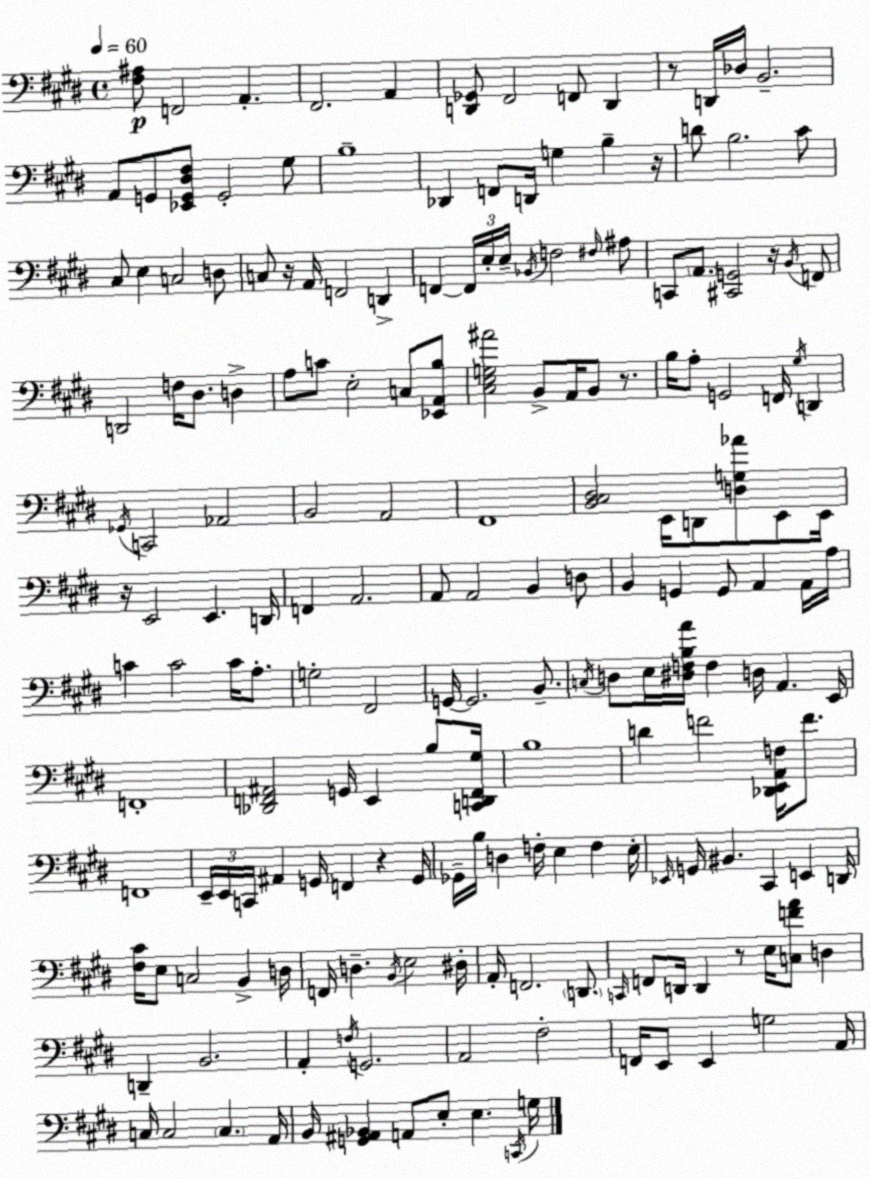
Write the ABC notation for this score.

X:1
T:
M:C
L:1/8
Q:1/4=60
K:E clef=bass
!p![F,^A,] =F,,4 .=A,,3 | F,,6 A,,2 | [=D,,_G,,] F,,4 =F,, =D,,2 | z =D,,/2 _D,/2 !tenuto!B,,6 |
A,, =G,, [_E,,=G,,D,F,] .=G,,4 ^G, | !tenuto!B,8 | _D,,2 =F,, =D,,/2 =G,2 !tenuto!B,2 z/2 | =D B,6 C |
C, E,2 =C,4 =D, | =C, z/2 A,,/2 =F,,4 !accent!=D,,2 | =F,,2- (3=F,,/2 .E,/2 !tenuto!E,/2 {/_B,,/2} =F,4 {^F,/2} ^A, | =C,, A,,3/2 [^C,,=G,,]4 z/2 {/B,,/2} =F,, |
=D,,4 =F,/2 ^D,3/2 !accent!=D,2 | A, =C .E,4 =C, [_E,,A,,B,] | [C,E,=G,^A]4 !accent!B,, =A,,/2 B,, z3/2 | B,/2 .A, =G,,4 =F,,/2 {/^G,/2} =D,,2 |
{/_G,,/2} =C,,4 _A,,4 | B,,4 A,,4 | F,,8 | [B,,C,D,]4 E,,/2 =D,, [=D,=G,_A] E,, E,,/2 |
z/2 E,,4 E,,3 =D,,/2 | =F,,2 A,,6 | A,, A,,4 B,,2 =D, | B,,2 =G,,2 =G,, A,,2 A,,/2 A,/2 |
=C2 =C4 =C/2 .A,3/2 | .=G,4 F,,4 | =G,,/2- =G,,6 !tenuto!B,,3/2 | {/=C,/2} =D, E,/2 [^D,=F,B,A]/2 =F,2 =D,/2 A,,3 E,,/2 |
.=F,,8 | [_D,,=F,,^A,,]4 =G,,/2 E,,2 B, [=C,,=D,,=F,,^G,]/2 | B,8 | =D2 =F4 [_D,,E,,A,,=F,]/2 =F3/2 |
=F,,8 | (3!tenuto!E,,/2 E,,/2 =C,,/2 ^A,,2 =G,,/2 =F,,2 z2 =G,,/2 | !tenuto!_G,,/2 B,/2 =D,2 .=F,/2 E,2 =F,2 .E,/2 | {_E,,/2} =G,,/2 ^B,,3 C,,2 =E,,2 =D,,/2 |
[F,C]/2 E, =C,4 !accent!B,,2 =D,/2 | =F,,/2 !tenuto!=D,3 {/B,,/2} E,4 .^D,/2 | .A,,/2 =F,,6 =D,,3/2 | {=C,,/2} =F,, =D,,/2 =D,,2 z E,/2 [=C,=FA] =D,2 |
!tenuto!=D,,2 B,,6 | .A,,2 {/=F,/2} =G,,6 | A,,4 .F,4 | =F,,/2 E,, E,,2 =G,4 A,,/2 |
=C,/2 =C,4 =C,3 A,,/2 | B,,/2 [=G,,^A,,_B,,]2 =A,, .E, E,3 {/=C,,/2} =G,/2 |]